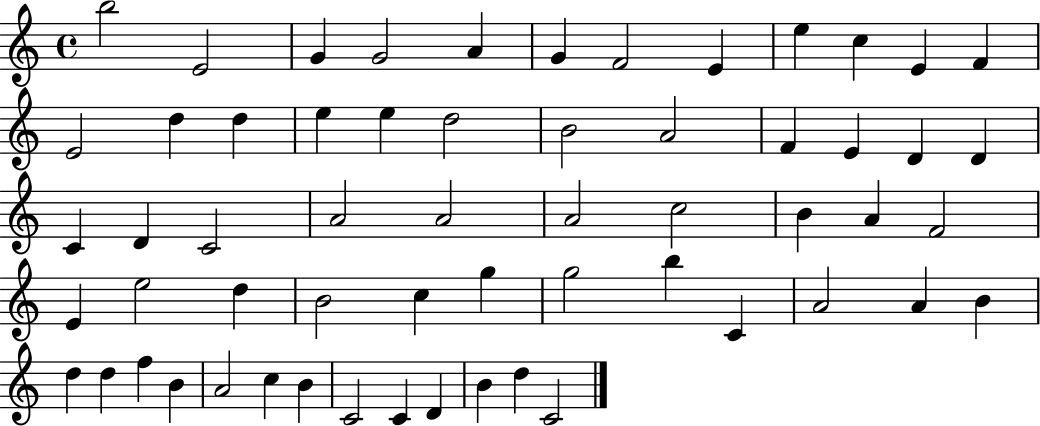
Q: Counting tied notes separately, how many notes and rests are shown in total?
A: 59